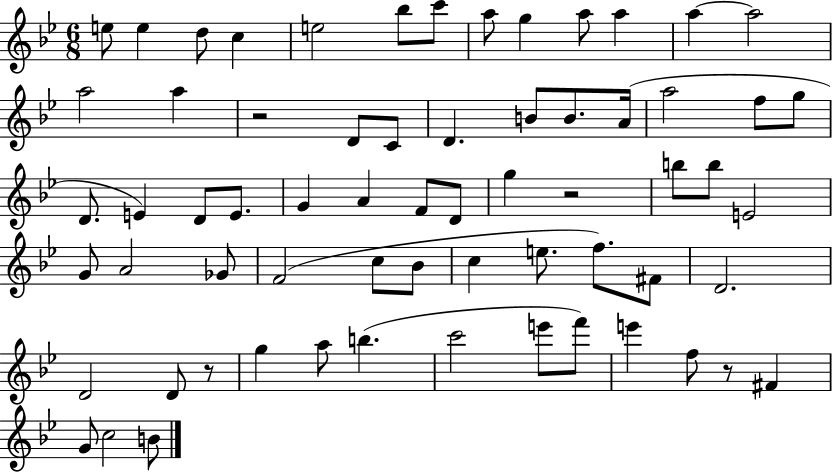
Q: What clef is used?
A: treble